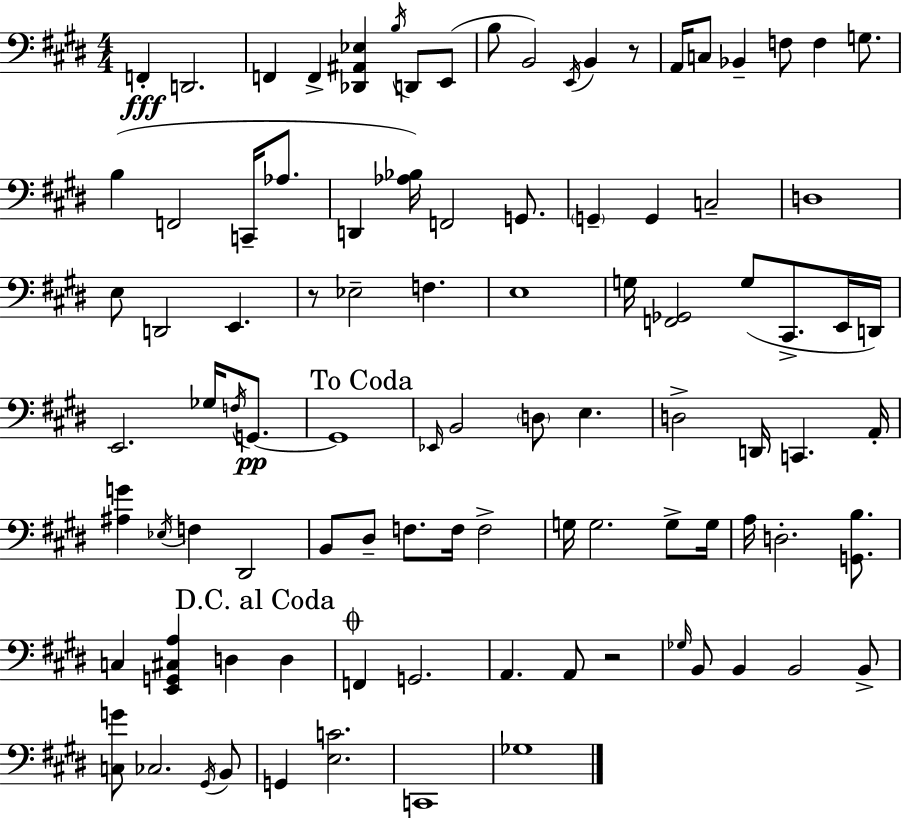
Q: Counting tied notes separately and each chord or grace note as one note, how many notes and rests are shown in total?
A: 95